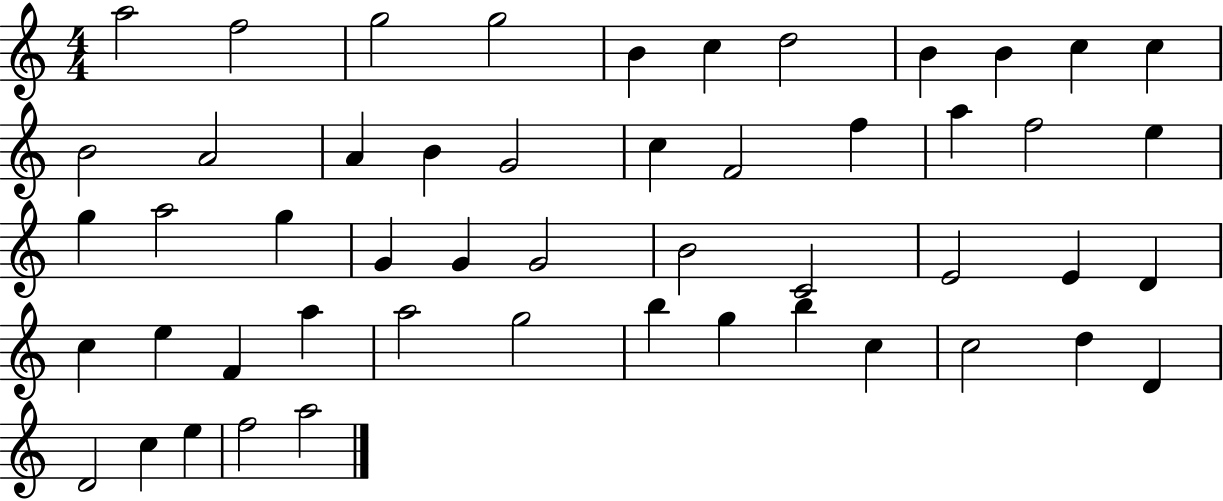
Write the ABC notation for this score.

X:1
T:
M:4/4
L:1/8
K:C
a4 f4 | g4 g4 | B2 c2 d4 | B2 B2 c2 c2 |
B4 A4 | A2 B2 G4 | c2 F4 f2 | a2 f4 e2 |
g2 a4 g2 | G2 G2 G4 | B4 C4 | E4 E2 D2 |
c2 e2 F2 a2 | a4 g4 | b2 g2 b2 c2 | c4 d2 D2 |
D4 c2 e2 | f4 a4 |]